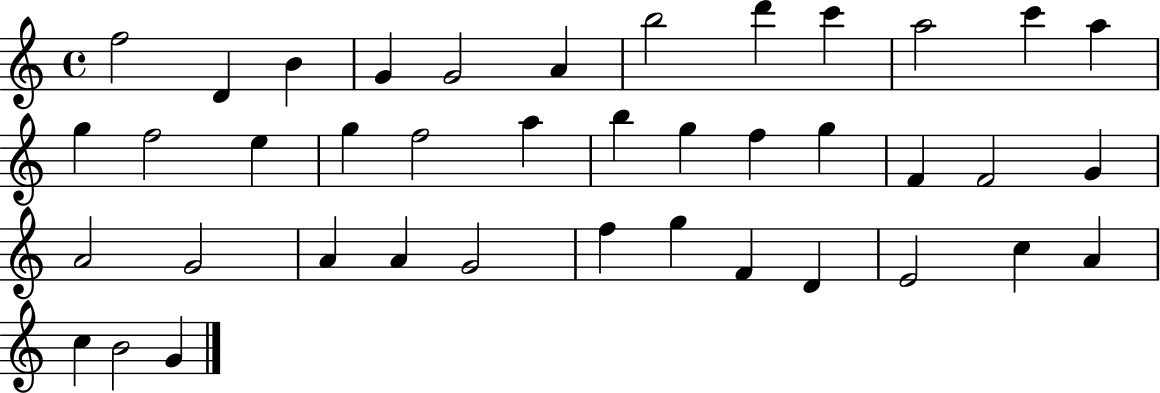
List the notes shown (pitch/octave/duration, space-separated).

F5/h D4/q B4/q G4/q G4/h A4/q B5/h D6/q C6/q A5/h C6/q A5/q G5/q F5/h E5/q G5/q F5/h A5/q B5/q G5/q F5/q G5/q F4/q F4/h G4/q A4/h G4/h A4/q A4/q G4/h F5/q G5/q F4/q D4/q E4/h C5/q A4/q C5/q B4/h G4/q